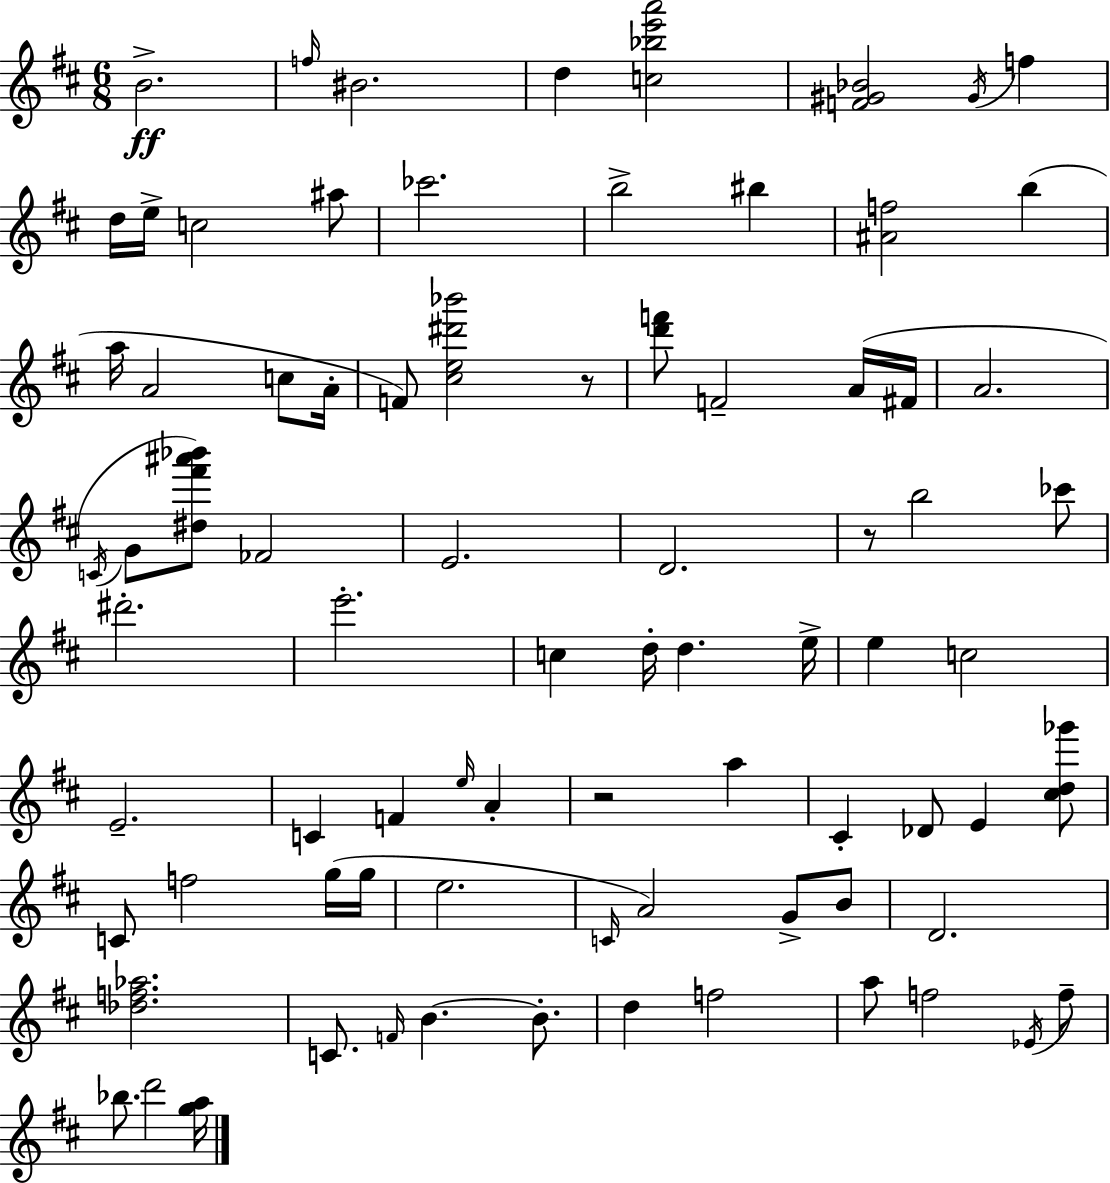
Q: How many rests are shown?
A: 3